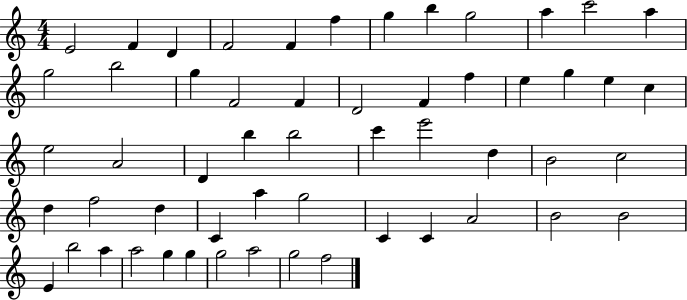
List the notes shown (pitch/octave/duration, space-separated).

E4/h F4/q D4/q F4/h F4/q F5/q G5/q B5/q G5/h A5/q C6/h A5/q G5/h B5/h G5/q F4/h F4/q D4/h F4/q F5/q E5/q G5/q E5/q C5/q E5/h A4/h D4/q B5/q B5/h C6/q E6/h D5/q B4/h C5/h D5/q F5/h D5/q C4/q A5/q G5/h C4/q C4/q A4/h B4/h B4/h E4/q B5/h A5/q A5/h G5/q G5/q G5/h A5/h G5/h F5/h